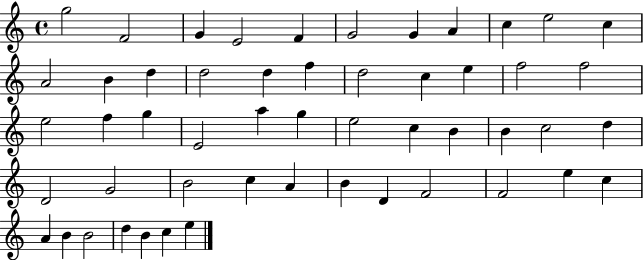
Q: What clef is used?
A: treble